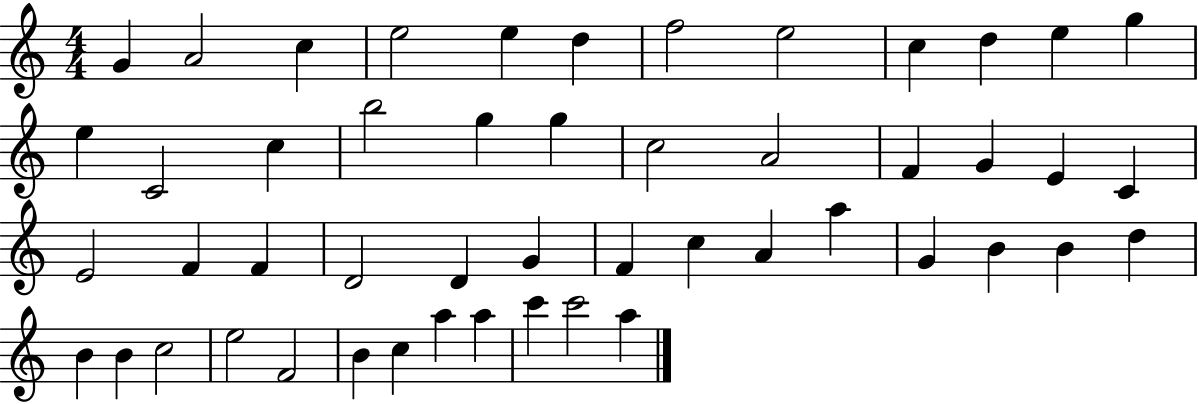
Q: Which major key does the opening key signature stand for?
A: C major